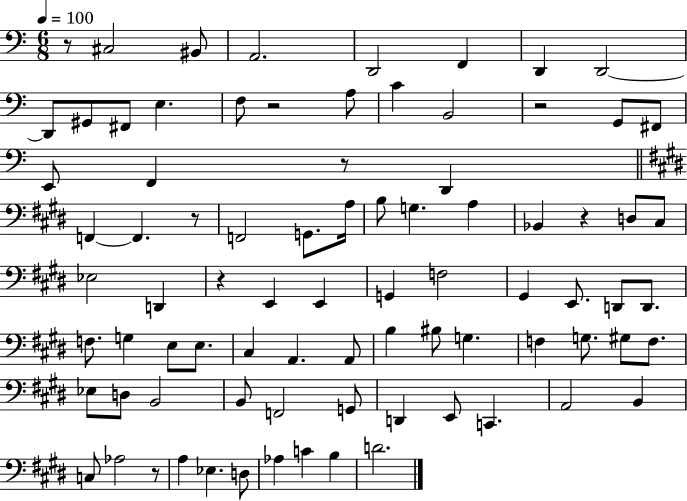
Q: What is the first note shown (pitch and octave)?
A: C#3